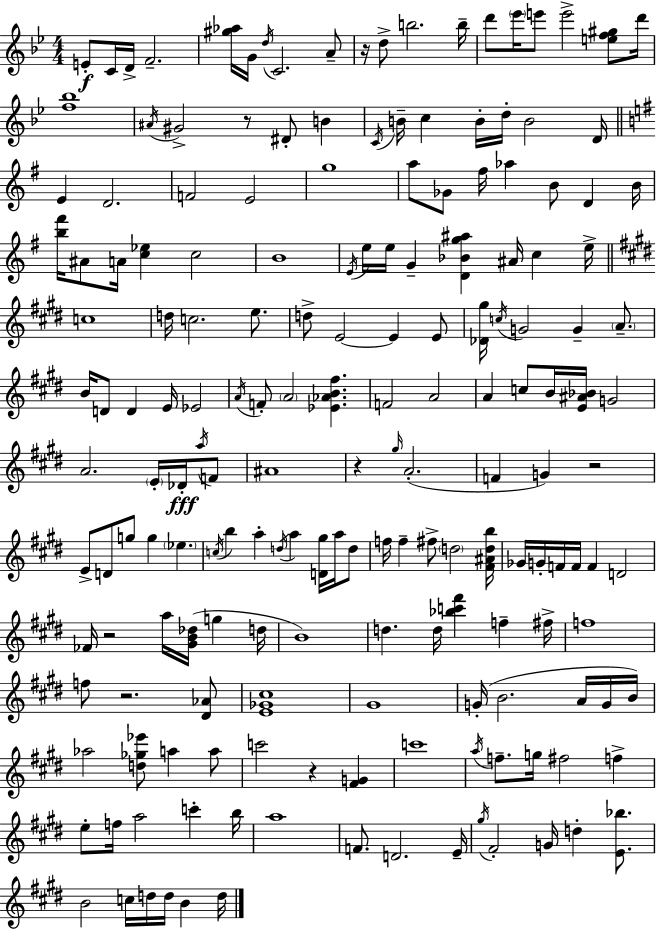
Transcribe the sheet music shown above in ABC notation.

X:1
T:
M:4/4
L:1/8
K:Bb
!f!.=E C/2 !accent!D/2 !tenuto!F6 | [^g_a]/2 =G/2 {/d/2} C6 !tenuto!=A | z/2 !accent!d =b6 !tenuto!=b/2 | d' e'/2 =e' !accent!=e'4 [=ef^g] d'/2 |
[fb]8 | {/^A/2} !accent!^G4 z .^D =B2 | {/C/2} !tenuto!=B/2 c2 .=B/2 .d/2 =B4 D/2 ||
K:Em
E2 D6 | =F4 E4 | g8 | a _G f/2 _a2 B D2 B/2 |
[bf']/2 ^A =A/2 [c_e]2 c4 | B8 | {/E/2} e/2 e/2 !tenuto!G2 [D_Bg^a]2 ^A/2 c2 !accent!e/2 ||
K:E
=c8 | =d/2 =c6 e3/2 | !accent!=d E4- E2 E | [_Dg]/2 {/=c/2} =G4 !tenuto!=G2 !tenuto!A3/2 |
B/2 =D =D2 E/2 _E4 | {/A/2} .=F A4 [_E_AB^f]3 | =F4 A4 | A2 =c B/2 [E^A_B]/2 =G4 |
A6 .E/2 !fff!._D/2 {/a/2} =F | ^A8 | z2 {g/2} (.A6 | =F2 =G2) z4 |
!accent!E =D =g =g2 _e3 | {/=c/2} b2 .a2 {/=d/2} a2 [=Dg]/2 a/2 =d | =f/2 !tenuto!=f2 !accent!^f =d4 [^F^A=db]/2 | _G/2 .=G/2 =F/2 =F/2 =F2 =D4 |
_F/2 z4 a/2 ([GB_d]/2 =g2 =d/2 | B8) | =d3 =d/2 [_b=c'f']2 !tenuto!=f2 !accent!^f/2 | =f8 |
=f z6 [D_A] | [E_Gc]8 | G8 | (.=G/2 B6 A/2 =G/2 B/2) |
_a4 [=d_g_e'] =a2 =a | =c'4 z2 [F=G]2 | =c'8 | {/a/2} !tenuto!=f3/2 =g/2 ^f4 !accent!=f2 |
.e =f/2 a4 .=c'2 b/2 | a8 | =F3/2 =D6 !tenuto!E/2 | {/g/2} .F4 =G/2 .=d2 [E_b]3/2 |
B4 =c/2 =d/2 =d/2 B2 =d/2 |]